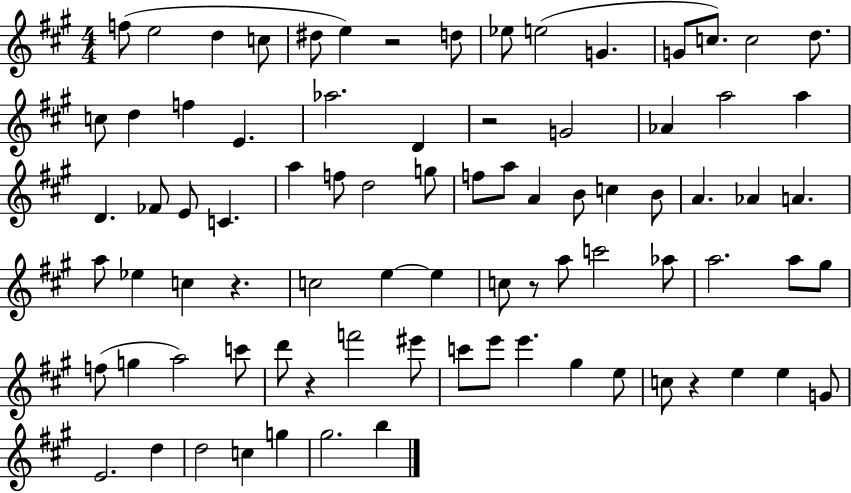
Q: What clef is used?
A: treble